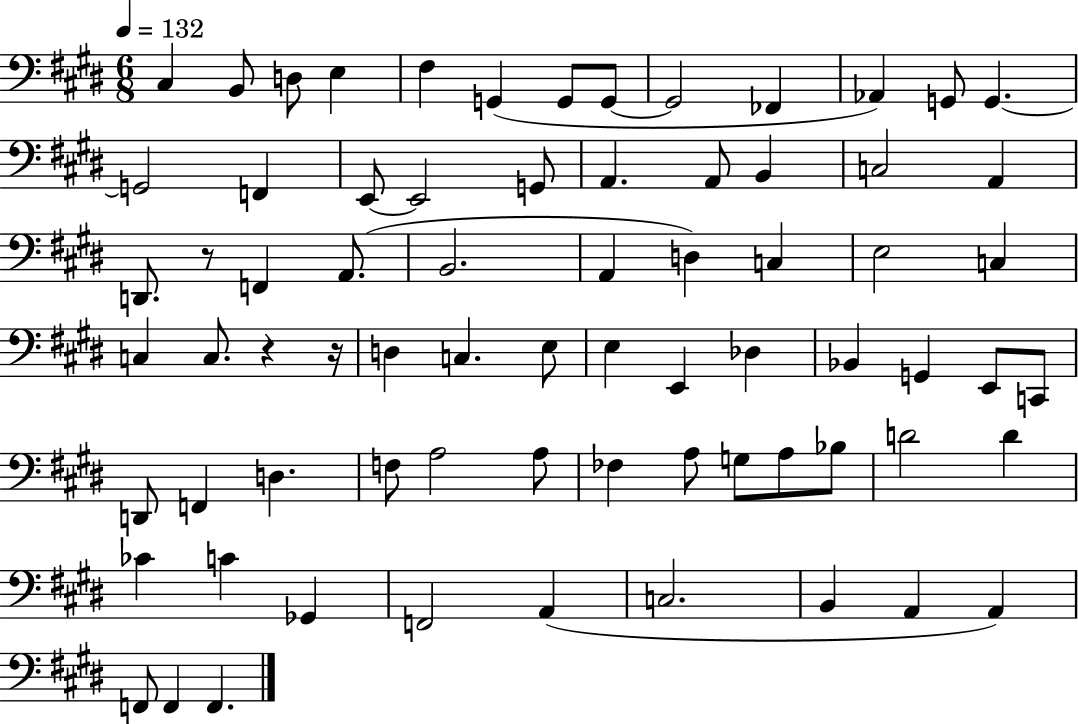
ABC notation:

X:1
T:
M:6/8
L:1/8
Q:1/4=132
K:E clef=bass
C,2 B,, =D, E,2 | F,2 (=G,,2 =G,, =G,,- | =G,,4 _F,,2 | _A,,2) =G,, =G,,3- |
=G,,4 =F,,2 | E,,- E,,4 =G,, | A,,3 A,, B,,2 | =C,4 A,,2 |
=D,,3/2 z =F,,2 (A,,3/2 | B,,6 | A,,2 =D,2) =C,2 | E,4 =C,2 |
=C,2 =C,3/2 z2 z/2 | =D,2 =C,3 E, | E,2 E,,2 _D,2 | _B,,2 =G,,2 E,, =C,, |
=D,, =F,,2 =D,3 | =F, A,4 A, | _F,2 A, =G, A, _B, | =D4 =D2 |
_C2 =C2 _G,,2 | =F,,4 (A,,2 | =C,6 | B,,2 A,,2 A,,2) |
=F,, =F,,2 =F,,3 |]